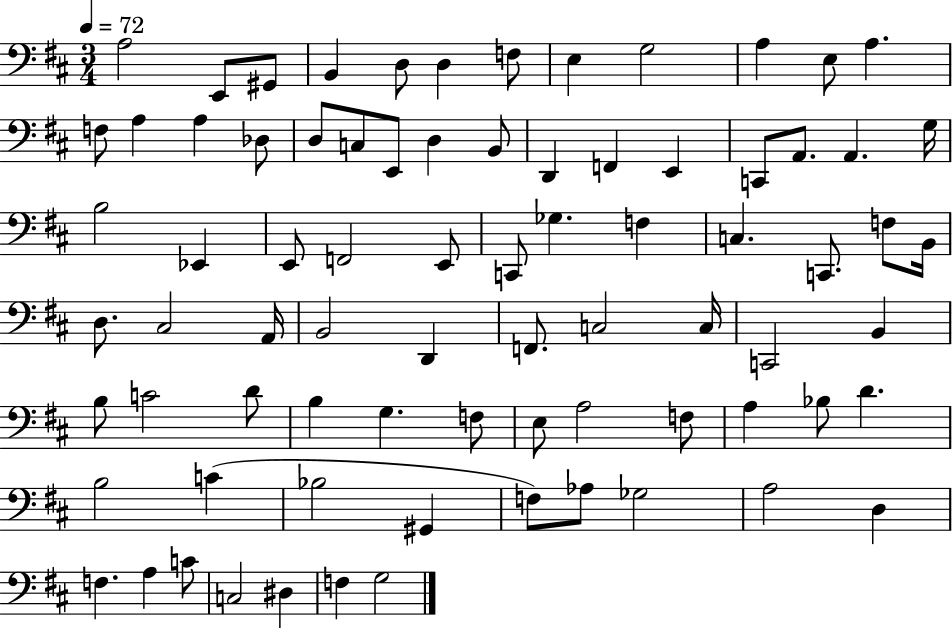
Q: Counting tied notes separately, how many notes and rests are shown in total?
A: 78